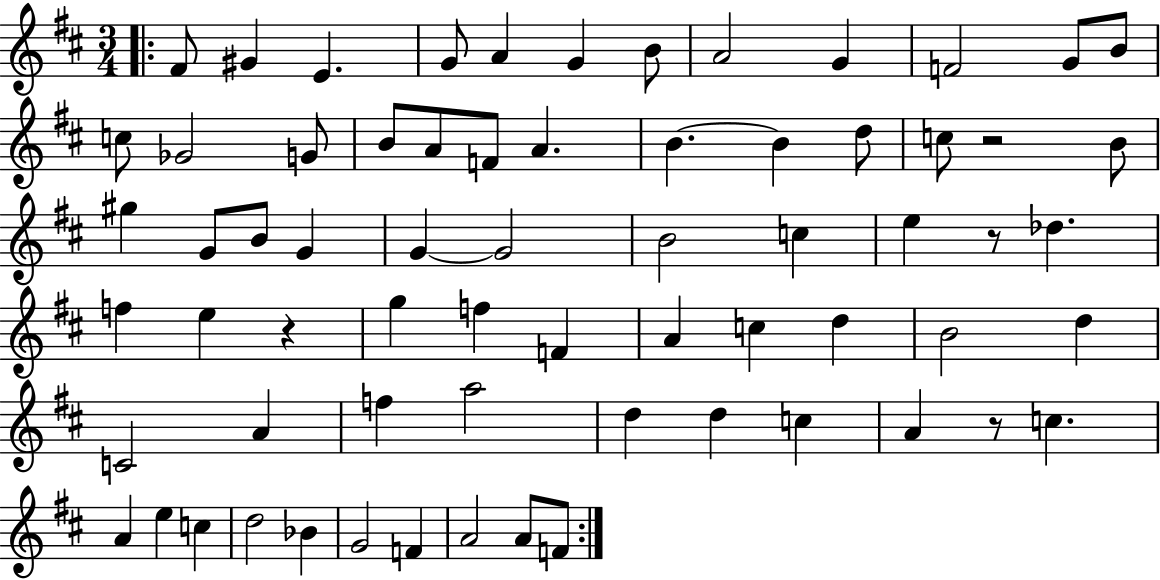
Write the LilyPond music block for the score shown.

{
  \clef treble
  \numericTimeSignature
  \time 3/4
  \key d \major
  \repeat volta 2 { \bar ".|:" fis'8 gis'4 e'4. | g'8 a'4 g'4 b'8 | a'2 g'4 | f'2 g'8 b'8 | \break c''8 ges'2 g'8 | b'8 a'8 f'8 a'4. | b'4.~ b'4 d''8 | c''8 r2 b'8 | \break gis''4 g'8 b'8 g'4 | g'4~ g'2 | b'2 c''4 | e''4 r8 des''4. | \break f''4 e''4 r4 | g''4 f''4 f'4 | a'4 c''4 d''4 | b'2 d''4 | \break c'2 a'4 | f''4 a''2 | d''4 d''4 c''4 | a'4 r8 c''4. | \break a'4 e''4 c''4 | d''2 bes'4 | g'2 f'4 | a'2 a'8 f'8 | \break }
}